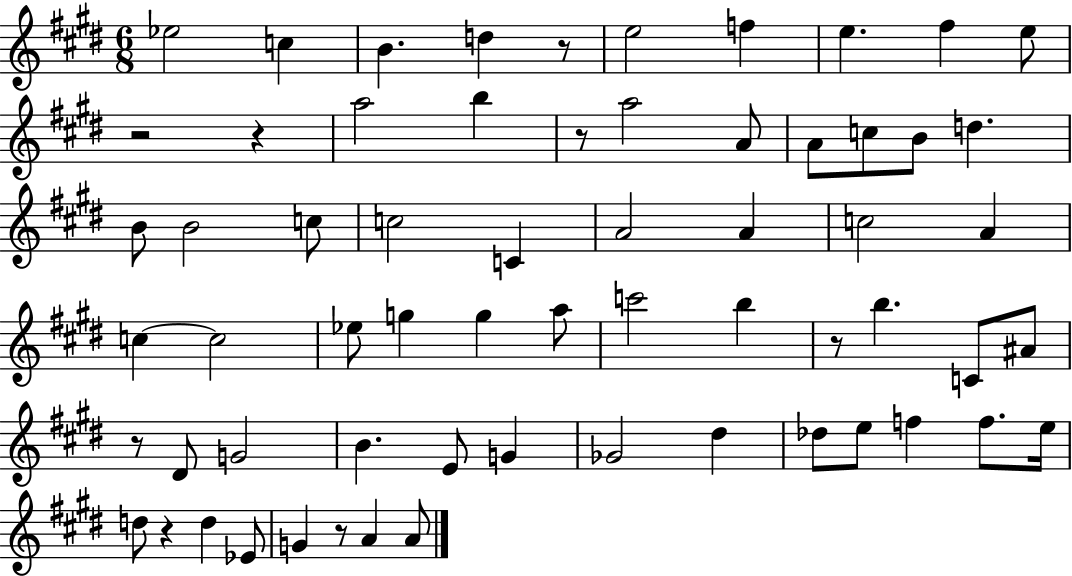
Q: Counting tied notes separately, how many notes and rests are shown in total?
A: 63